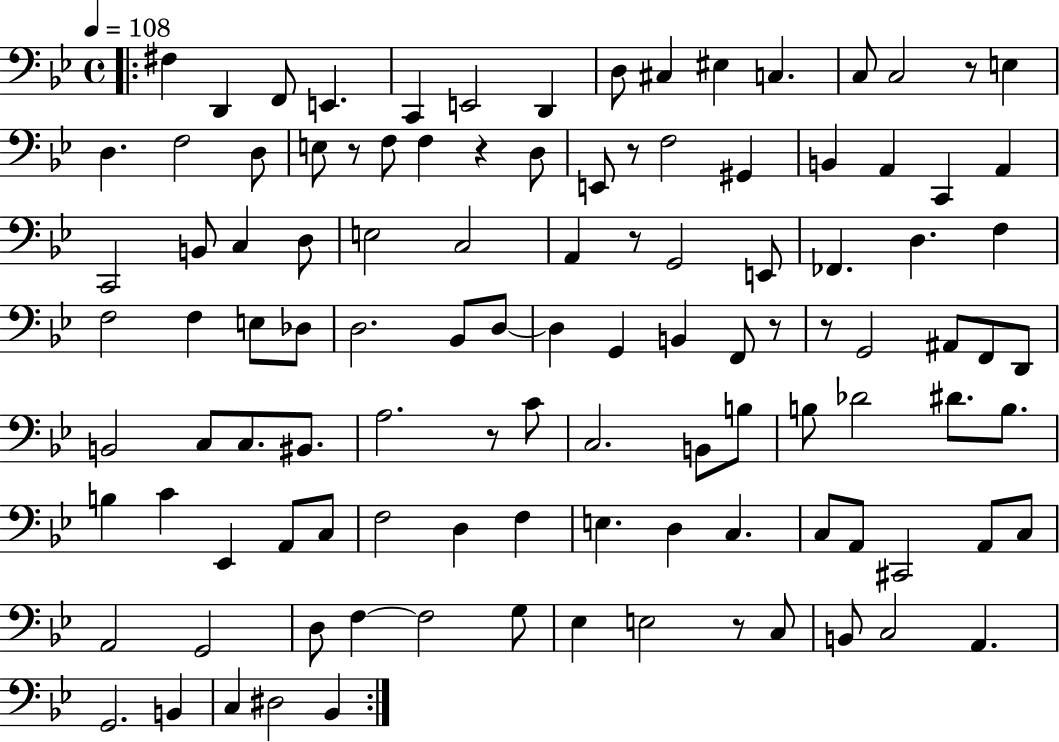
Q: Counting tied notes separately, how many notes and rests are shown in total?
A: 110